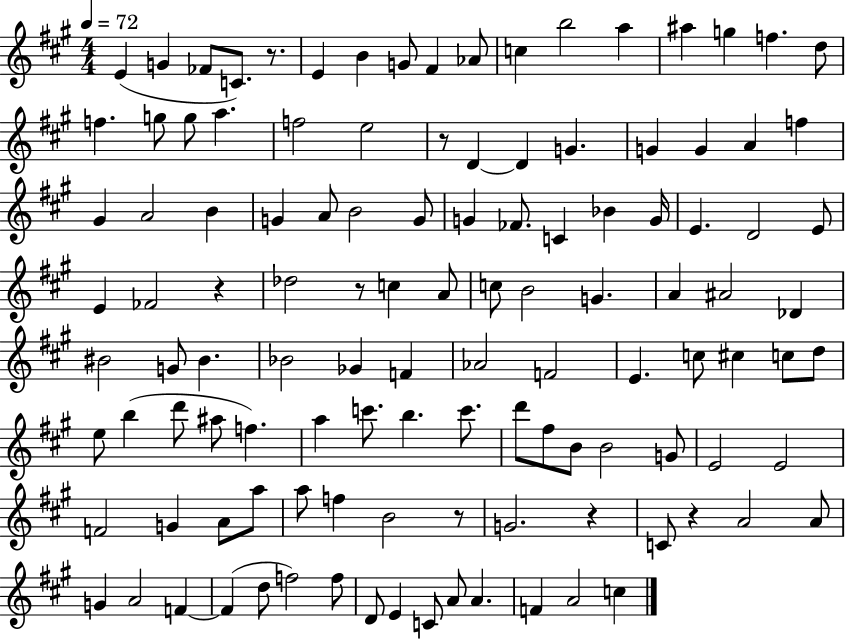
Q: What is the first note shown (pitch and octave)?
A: E4